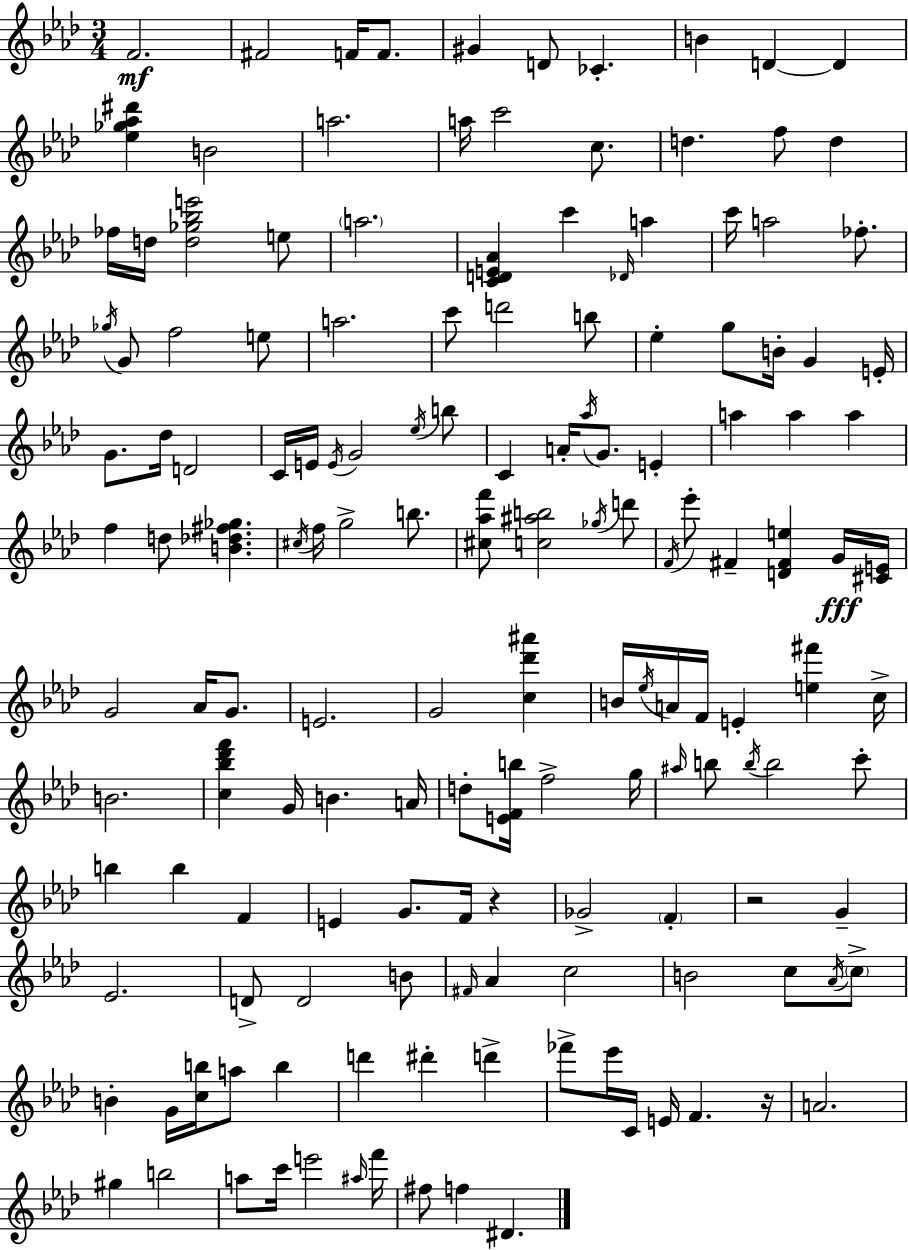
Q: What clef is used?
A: treble